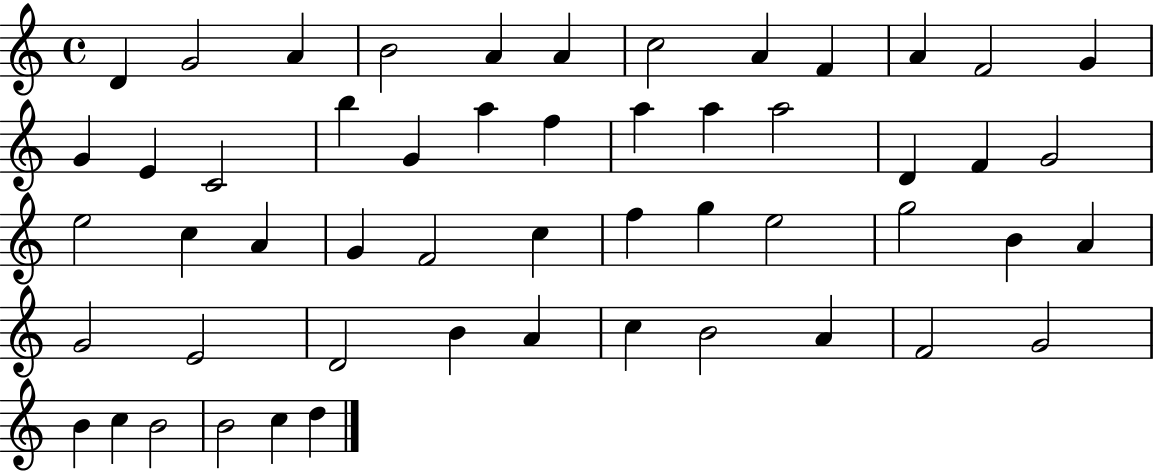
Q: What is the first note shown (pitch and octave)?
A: D4